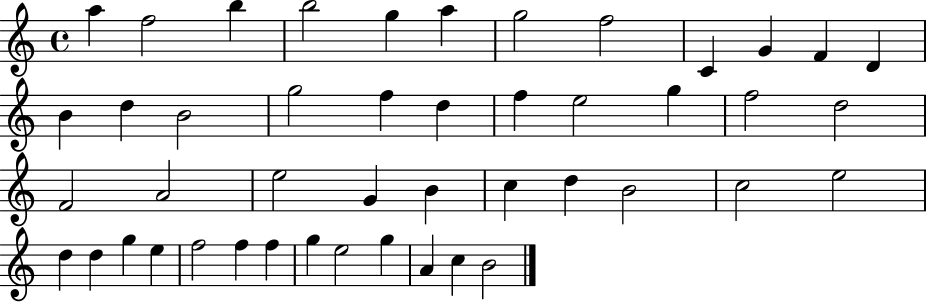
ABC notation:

X:1
T:
M:C
L:1/8
K:C
a2 f4 b2 | b4 g2 a2 | g4 f4 | C2 G2 F2 D2 |
B2 d2 B4 | g4 f2 d2 | f2 e4 g2 | f4 d4 |
F4 A4 | e4 G2 B2 | c2 d2 B4 | c4 e4 |
d2 d2 g2 e2 | f4 f2 f2 | g2 e4 g2 | A2 c2 B4 |]